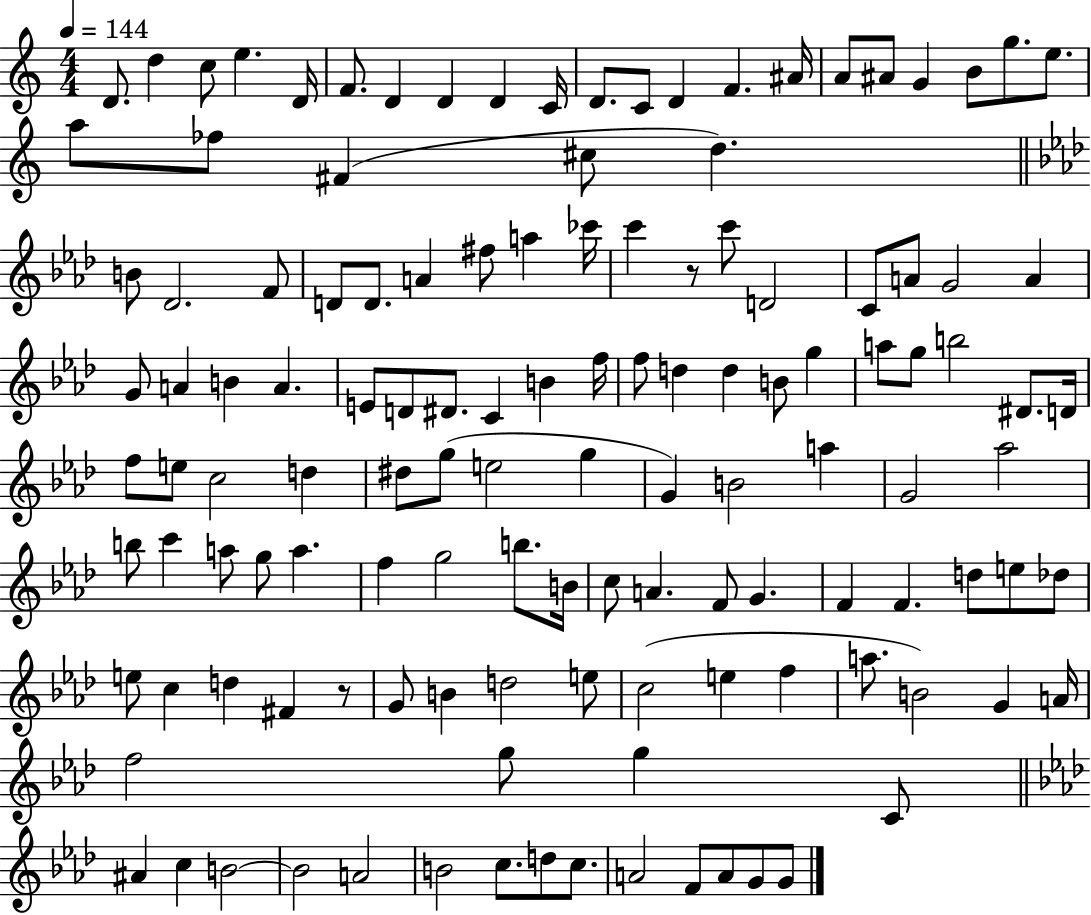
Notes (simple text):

D4/e. D5/q C5/e E5/q. D4/s F4/e. D4/q D4/q D4/q C4/s D4/e. C4/e D4/q F4/q. A#4/s A4/e A#4/e G4/q B4/e G5/e. E5/e. A5/e Fb5/e F#4/q C#5/e D5/q. B4/e Db4/h. F4/e D4/e D4/e. A4/q F#5/e A5/q Cb6/s C6/q R/e C6/e D4/h C4/e A4/e G4/h A4/q G4/e A4/q B4/q A4/q. E4/e D4/e D#4/e. C4/q B4/q F5/s F5/e D5/q D5/q B4/e G5/q A5/e G5/e B5/h D#4/e. D4/s F5/e E5/e C5/h D5/q D#5/e G5/e E5/h G5/q G4/q B4/h A5/q G4/h Ab5/h B5/e C6/q A5/e G5/e A5/q. F5/q G5/h B5/e. B4/s C5/e A4/q. F4/e G4/q. F4/q F4/q. D5/e E5/e Db5/e E5/e C5/q D5/q F#4/q R/e G4/e B4/q D5/h E5/e C5/h E5/q F5/q A5/e. B4/h G4/q A4/s F5/h G5/e G5/q C4/e A#4/q C5/q B4/h B4/h A4/h B4/h C5/e. D5/e C5/e. A4/h F4/e A4/e G4/e G4/e